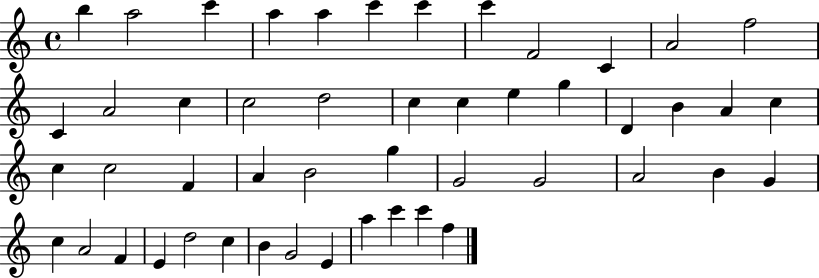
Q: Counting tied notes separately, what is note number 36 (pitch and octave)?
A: G4